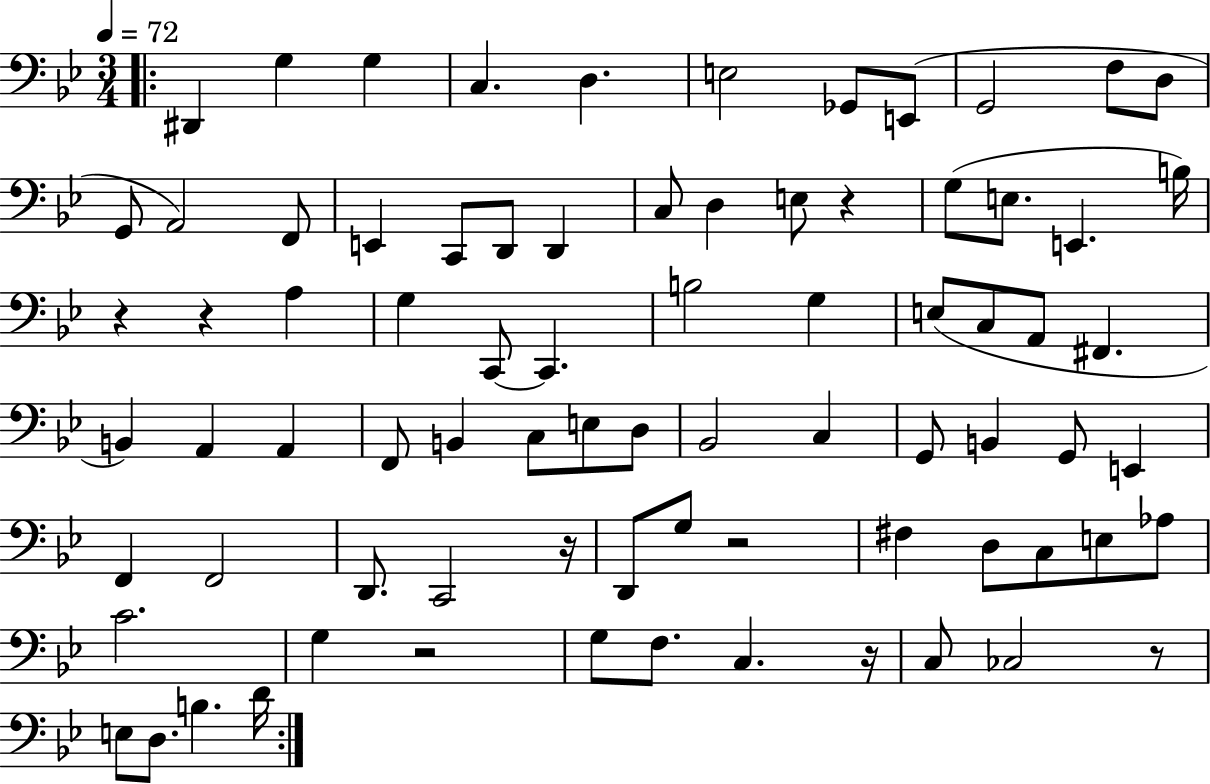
{
  \clef bass
  \numericTimeSignature
  \time 3/4
  \key bes \major
  \tempo 4 = 72
  \repeat volta 2 { \bar ".|:" dis,4 g4 g4 | c4. d4. | e2 ges,8 e,8( | g,2 f8 d8 | \break g,8 a,2) f,8 | e,4 c,8 d,8 d,4 | c8 d4 e8 r4 | g8( e8. e,4. b16) | \break r4 r4 a4 | g4 c,8~ c,4. | b2 g4 | e8( c8 a,8 fis,4. | \break b,4) a,4 a,4 | f,8 b,4 c8 e8 d8 | bes,2 c4 | g,8 b,4 g,8 e,4 | \break f,4 f,2 | d,8. c,2 r16 | d,8 g8 r2 | fis4 d8 c8 e8 aes8 | \break c'2. | g4 r2 | g8 f8. c4. r16 | c8 ces2 r8 | \break e8 d8. b4. d'16 | }
}